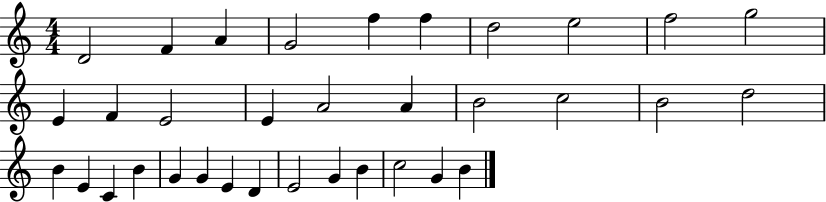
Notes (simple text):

D4/h F4/q A4/q G4/h F5/q F5/q D5/h E5/h F5/h G5/h E4/q F4/q E4/h E4/q A4/h A4/q B4/h C5/h B4/h D5/h B4/q E4/q C4/q B4/q G4/q G4/q E4/q D4/q E4/h G4/q B4/q C5/h G4/q B4/q